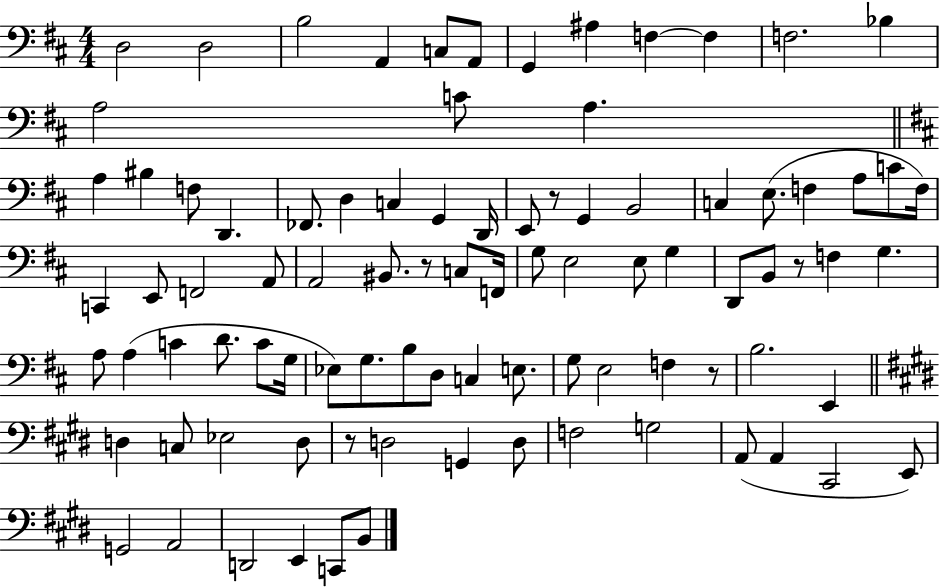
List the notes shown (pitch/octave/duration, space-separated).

D3/h D3/h B3/h A2/q C3/e A2/e G2/q A#3/q F3/q F3/q F3/h. Bb3/q A3/h C4/e A3/q. A3/q B#3/q F3/e D2/q. Fb2/e. D3/q C3/q G2/q D2/s E2/e R/e G2/q B2/h C3/q E3/e. F3/q A3/e C4/e F3/s C2/q E2/e F2/h A2/e A2/h B#2/e. R/e C3/e F2/s G3/e E3/h E3/e G3/q D2/e B2/e R/e F3/q G3/q. A3/e A3/q C4/q D4/e. C4/e G3/s Eb3/e G3/e. B3/e D3/e C3/q E3/e. G3/e E3/h F3/q R/e B3/h. E2/q D3/q C3/e Eb3/h D3/e R/e D3/h G2/q D3/e F3/h G3/h A2/e A2/q C#2/h E2/e G2/h A2/h D2/h E2/q C2/e B2/e